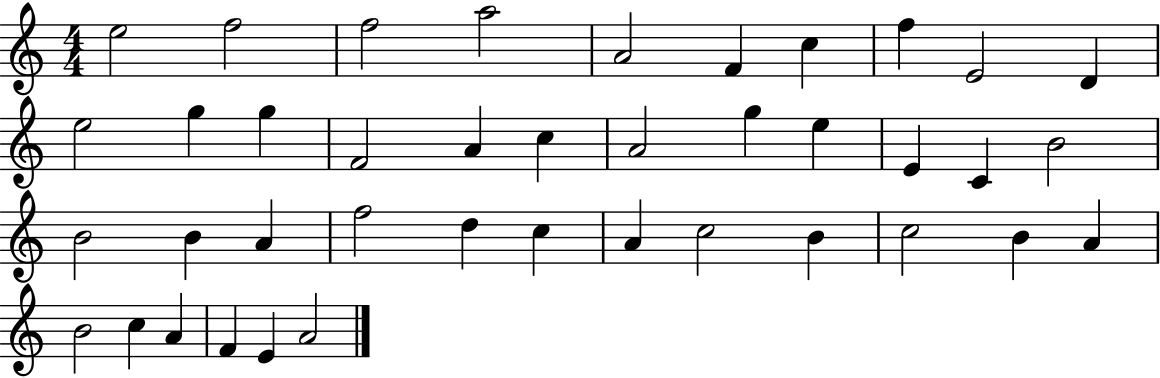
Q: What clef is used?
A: treble